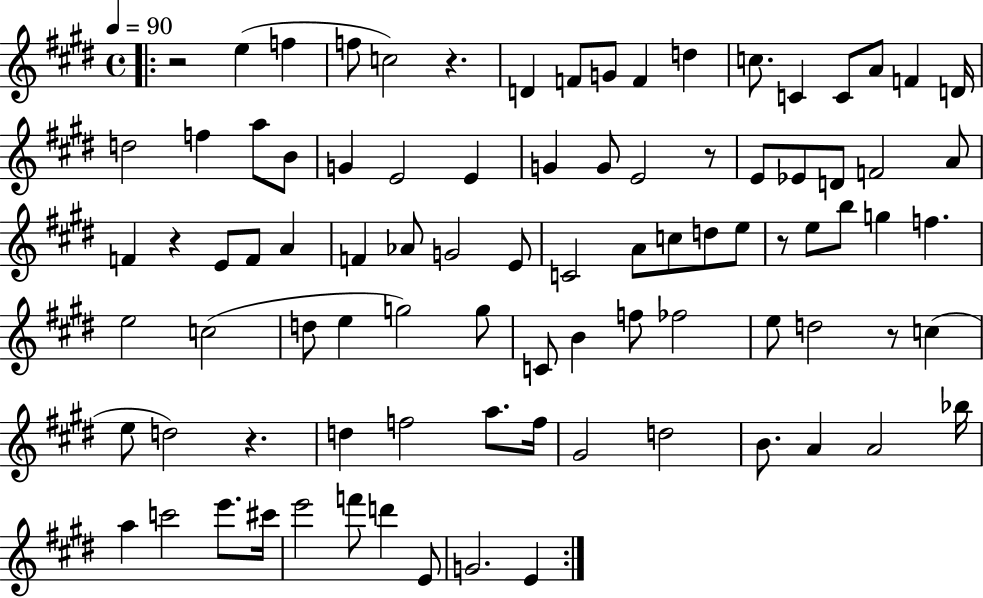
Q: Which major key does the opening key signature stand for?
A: E major